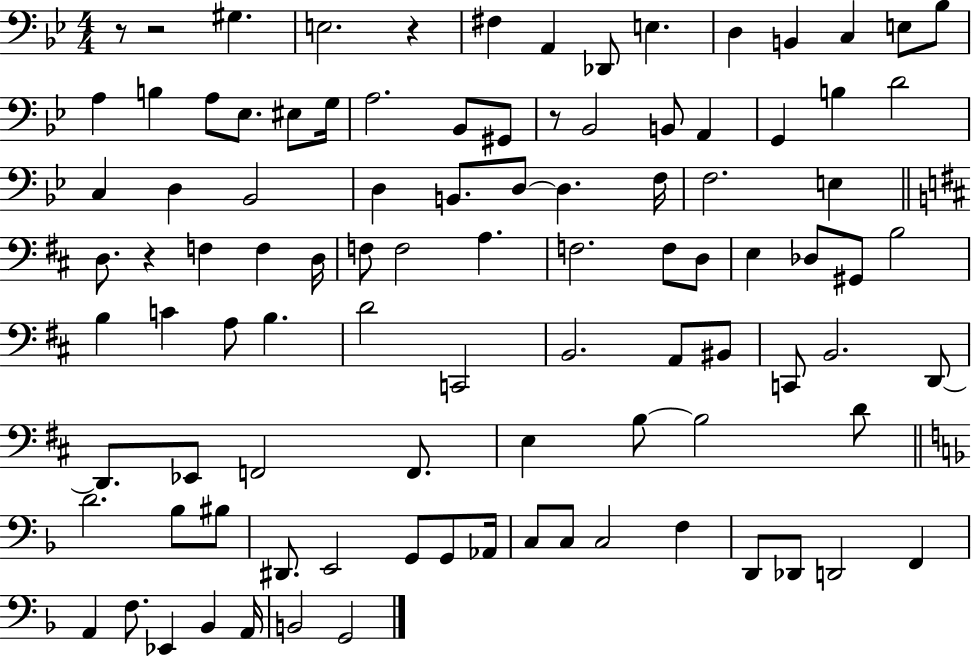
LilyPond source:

{
  \clef bass
  \numericTimeSignature
  \time 4/4
  \key bes \major
  r8 r2 gis4. | e2. r4 | fis4 a,4 des,8 e4. | d4 b,4 c4 e8 bes8 | \break a4 b4 a8 ees8. eis8 g16 | a2. bes,8 gis,8 | r8 bes,2 b,8 a,4 | g,4 b4 d'2 | \break c4 d4 bes,2 | d4 b,8. d8~ d4. f16 | f2. e4 | \bar "||" \break \key d \major d8. r4 f4 f4 d16 | f8 f2 a4. | f2. f8 d8 | e4 des8 gis,8 b2 | \break b4 c'4 a8 b4. | d'2 c,2 | b,2. a,8 bis,8 | c,8 b,2. d,8~ | \break d,8. ees,8 f,2 f,8. | e4 b8~ b2 d'8 | \bar "||" \break \key f \major d'2. bes8 bis8 | dis,8. e,2 g,8 g,8 aes,16 | c8 c8 c2 f4 | d,8 des,8 d,2 f,4 | \break a,4 f8. ees,4 bes,4 a,16 | b,2 g,2 | \bar "|."
}